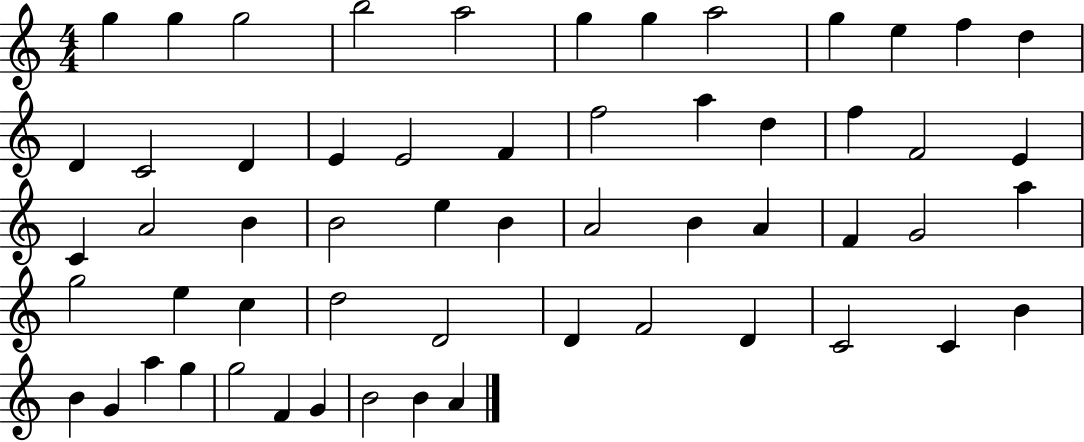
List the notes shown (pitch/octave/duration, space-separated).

G5/q G5/q G5/h B5/h A5/h G5/q G5/q A5/h G5/q E5/q F5/q D5/q D4/q C4/h D4/q E4/q E4/h F4/q F5/h A5/q D5/q F5/q F4/h E4/q C4/q A4/h B4/q B4/h E5/q B4/q A4/h B4/q A4/q F4/q G4/h A5/q G5/h E5/q C5/q D5/h D4/h D4/q F4/h D4/q C4/h C4/q B4/q B4/q G4/q A5/q G5/q G5/h F4/q G4/q B4/h B4/q A4/q